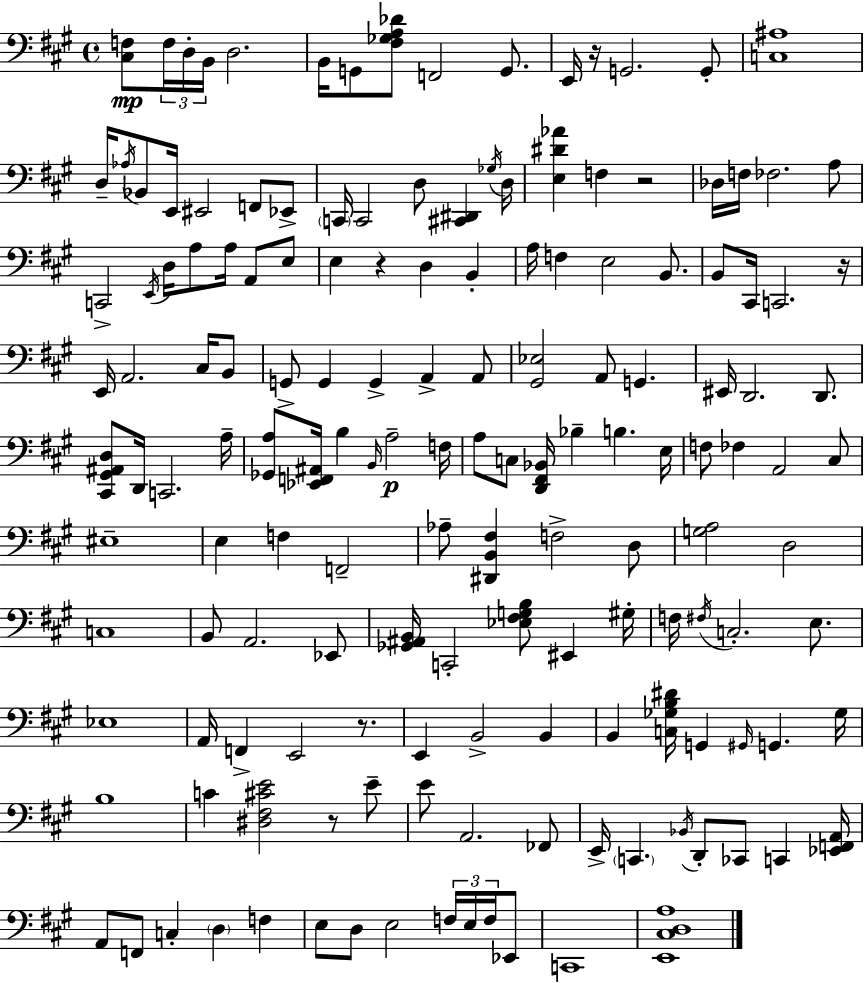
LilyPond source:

{
  \clef bass
  \time 4/4
  \defaultTimeSignature
  \key a \major
  <cis f>8\mp \tuplet 3/2 { f16 d16-. b,16 } d2. | b,16 g,8 <fis ges a des'>8 f,2 g,8. | e,16 r16 g,2. g,8-. | <c ais>1 | \break d16-- \acciaccatura { aes16 } bes,8 e,16 eis,2 f,8 ees,8-> | \parenthesize c,16 c,2 d8 <cis, dis,>4 \acciaccatura { ges16 } d16 | <e dis' aes'>4 f4 r2 | des16 f16 fes2. a8 | \break c,2-> \acciaccatura { e,16 } d16 a8 a16 a,8 e8 | e4 r4 d4 b,4-. | a16 f4 e2 b,8. | b,8 cis,16 c,2. r16 | \break e,16 a,2. cis16 b,8 | g,8-> g,4 g,4-> a,4-> a,8 | <gis, ees>2 a,8 g,4. | eis,16 d,2. d,8. | \break <cis, gis, ais, d>8 d,16 c,2. a16-- | <ges, a>8 <ees, f, ais,>16 b4 \grace { b,16 } a2--\p f16 | a8 c8 <d, fis, bes,>16 bes4-- b4. e16 | f8 fes4 a,2 cis8 | \break eis1-- | e4 f4 f,2-- | aes8-- <dis, b, fis>4 f2-> d8 | <g a>2 d2 | \break c1 | b,8 a,2. ees,8 | <ges, ais, b,>16 c,2-. <ees fis g b>8 eis,4 gis16-. | f16 \acciaccatura { fis16 } c2.-. e8. | \break ees1 | a,16 f,4-> e,2 r8. | e,4 b,2-> b,4 | b,4 <c ges b dis'>16 g,4 \grace { gis,16 } g,4. ges16 | \break b1 | c'4 <dis fis cis' e'>2 r8 e'8-- | e'8 a,2. fes,8 | e,16-> \parenthesize c,4. \acciaccatura { bes,16 } d,8-. ces,8 c,4 <ees, f, a,>16 | \break a,8 f,8 c4-. \parenthesize d4 f4 | e8 d8 e2 \tuplet 3/2 { f16 e16 f16 } ees,8 | c,1 | <e, cis d a>1 | \break \bar "|."
}